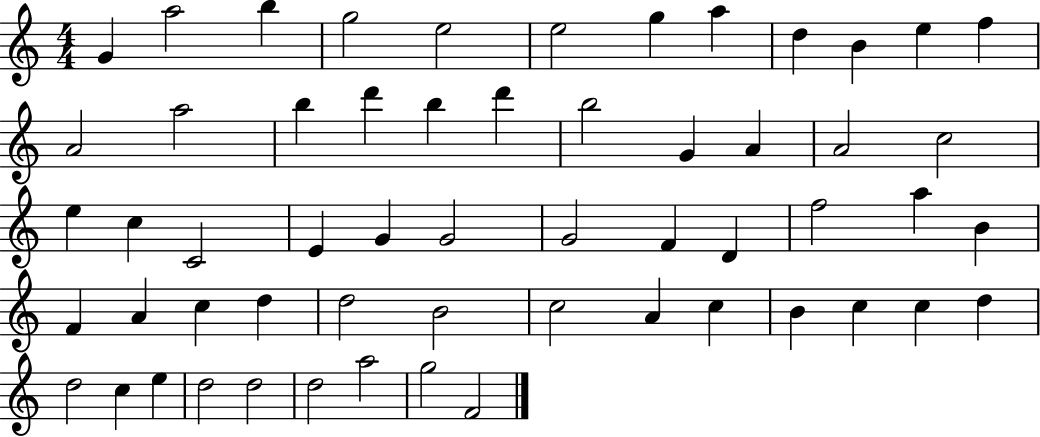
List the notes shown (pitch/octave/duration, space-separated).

G4/q A5/h B5/q G5/h E5/h E5/h G5/q A5/q D5/q B4/q E5/q F5/q A4/h A5/h B5/q D6/q B5/q D6/q B5/h G4/q A4/q A4/h C5/h E5/q C5/q C4/h E4/q G4/q G4/h G4/h F4/q D4/q F5/h A5/q B4/q F4/q A4/q C5/q D5/q D5/h B4/h C5/h A4/q C5/q B4/q C5/q C5/q D5/q D5/h C5/q E5/q D5/h D5/h D5/h A5/h G5/h F4/h